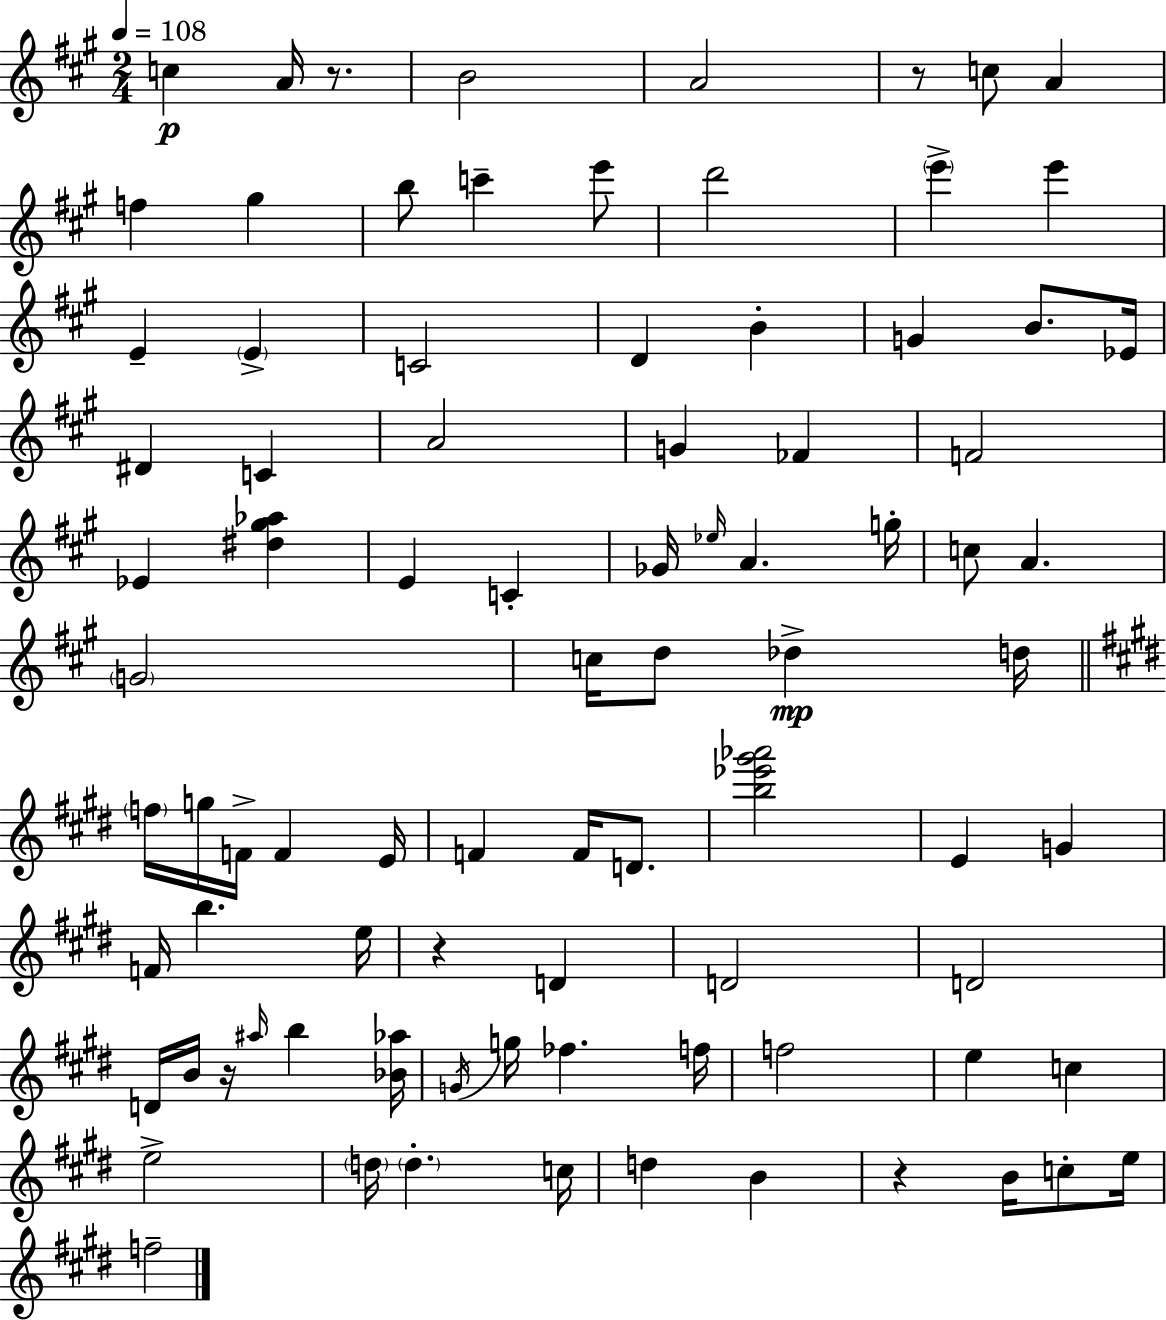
C5/q A4/s R/e. B4/h A4/h R/e C5/e A4/q F5/q G#5/q B5/e C6/q E6/e D6/h E6/q E6/q E4/q E4/q C4/h D4/q B4/q G4/q B4/e. Eb4/s D#4/q C4/q A4/h G4/q Fb4/q F4/h Eb4/q [D#5,G#5,Ab5]/q E4/q C4/q Gb4/s {Eb5/s} A4/q. G5/s C5/e A4/q. G4/h C5/s D5/e Db5/q D5/s F5/s G5/s F4/s F4/q E4/s F4/q F4/s D4/e. [B5,Eb6,G#6,Ab6]/h E4/q G4/q F4/s B5/q. E5/s R/q D4/q D4/h D4/h D4/s B4/s R/s {A#5/s} B5/q [Bb4,Ab5]/s {G4/s} G5/s Fb5/q. F5/s F5/h E5/q C5/q E5/h D5/s D5/q. C5/s D5/q B4/q R/q B4/s C5/e E5/s F5/h